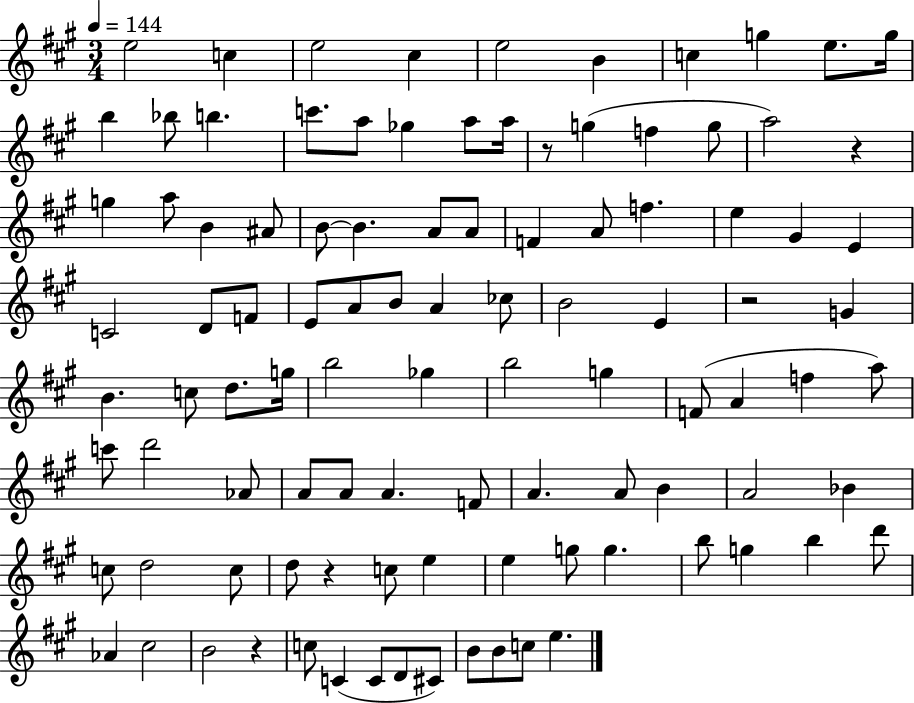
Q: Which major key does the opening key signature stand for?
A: A major